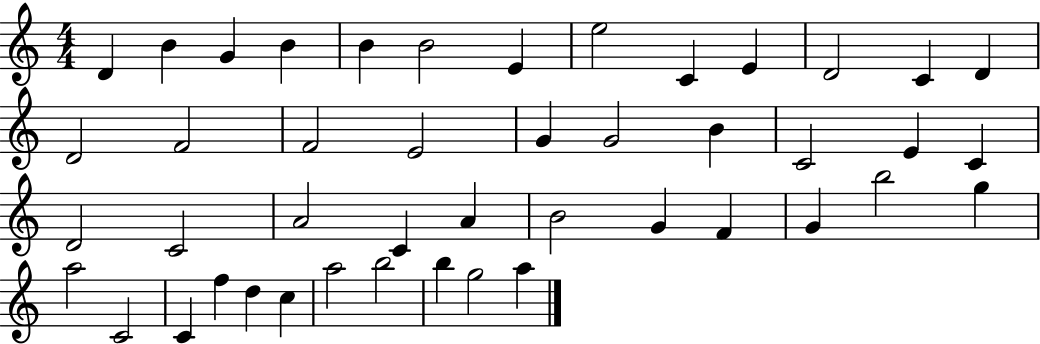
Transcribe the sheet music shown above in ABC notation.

X:1
T:
M:4/4
L:1/8
K:C
D2 B2 G2 B2 | B2 B4 E2 | e4 C2 E2 | D4 C2 D2 |
D4 F4 | F4 E4 | G2 G4 B2 | C4 E2 C2 |
D4 C4 | A4 C2 A2 | B4 G2 F2 | G2 b4 g2 |
a4 C4 | C2 f2 d2 c2 | a4 b4 | b2 g4 a2 |]